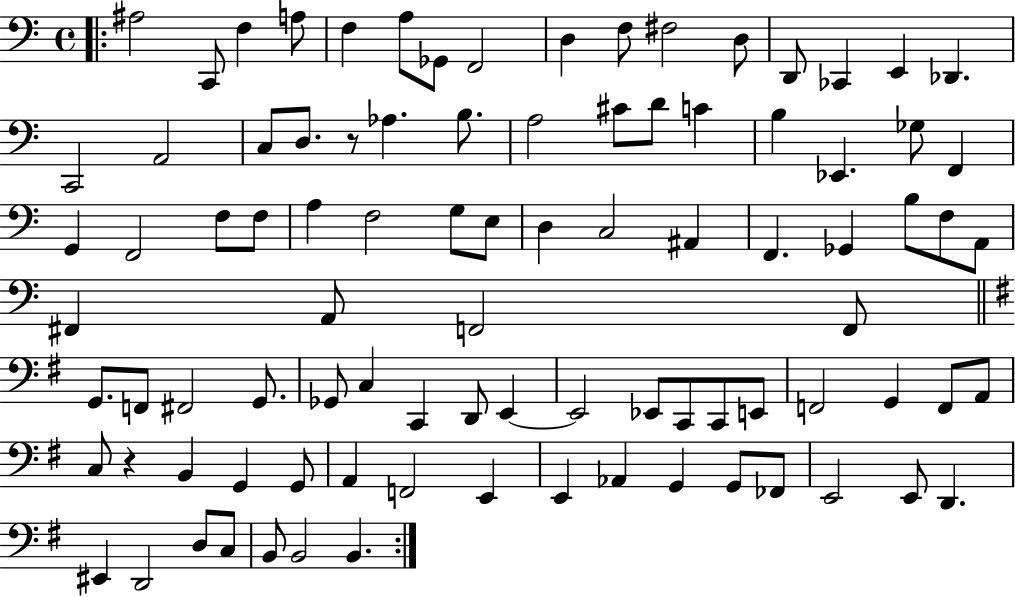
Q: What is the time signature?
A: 4/4